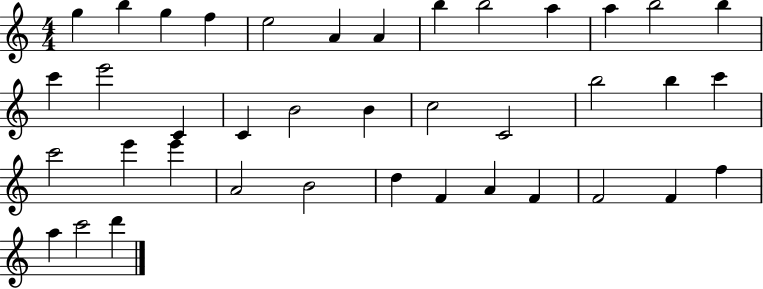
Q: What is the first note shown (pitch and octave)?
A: G5